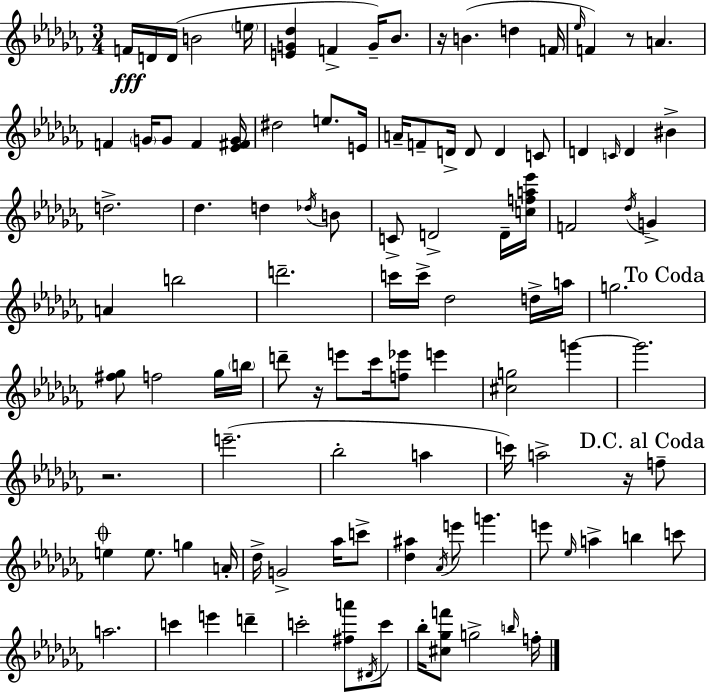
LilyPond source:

{
  \clef treble
  \numericTimeSignature
  \time 3/4
  \key aes \minor
  f'16\fff d'16 d'16( b'2 \parenthesize e''16 | <e' g' des''>4 f'4-> g'16--) bes'8. | r16 b'4.( d''4 f'16 | \grace { ees''16 } f'4) r8 a'4. | \break f'4 \parenthesize g'16 g'8 f'4 <ees' fis' g'>16 | dis''2 e''8. e'16 | a'16-- f'8-- d'16-> d'8 d'4 c'8 | d'4 \grace { c'16 } d'4 bis'4-> | \break d''2.-> | des''4. d''4 \acciaccatura { des''16 } b'8 | c'8-> d'2-> d'16-- <c'' f'' a'' ees'''>16 | f'2 \acciaccatura { des''16 } g'4-> | \break a'4 b''2 | d'''2.-- | c'''16 c'''16-> des''2 d''16-> a''16 | g''2. | \break \once \override Score.RehearsalMark.break-visibility = #begin-of-line-invisible \once \override Score.RehearsalMark.self-alignment-X = #RIGHT \mark "To Coda" <fis'' ges''>8 f''2 ges''16 \parenthesize b''16 | d'''8-- r16 e'''8 ces'''16 <f'' ees'''>8 e'''4 | <cis'' g''>2 g'''4~ | g'''2. | \break r2. | e'''2.--( | bes''2-. a''4 | c'''16) a''2-> r16 f''8-- | \break \once \override Score.RehearsalMark.break-visibility = #begin-of-line-invisible \once \override Score.RehearsalMark.self-alignment-X = #RIGHT \mark "D.C. al Coda" <>^\markup { \musicglyph "scripts.coda" } e''4 e''8. g''4 a'16-. | des''16-> g'2-> aes''16 c'''8-> | <des'' ais''>4 \acciaccatura { aes'16 } e'''8 g'''4. | e'''8 \grace { ees''16 } a''4-> b''4 c'''8 | \break a''2. | c'''4 e'''4 d'''4-- | c'''2-. <fis'' a'''>8 \acciaccatura { dis'16 } c'''8 | bes''16-. <cis'' ges'' f'''>8 g''2-> \grace { b''16 } f''16-. | \break \bar "|."
}